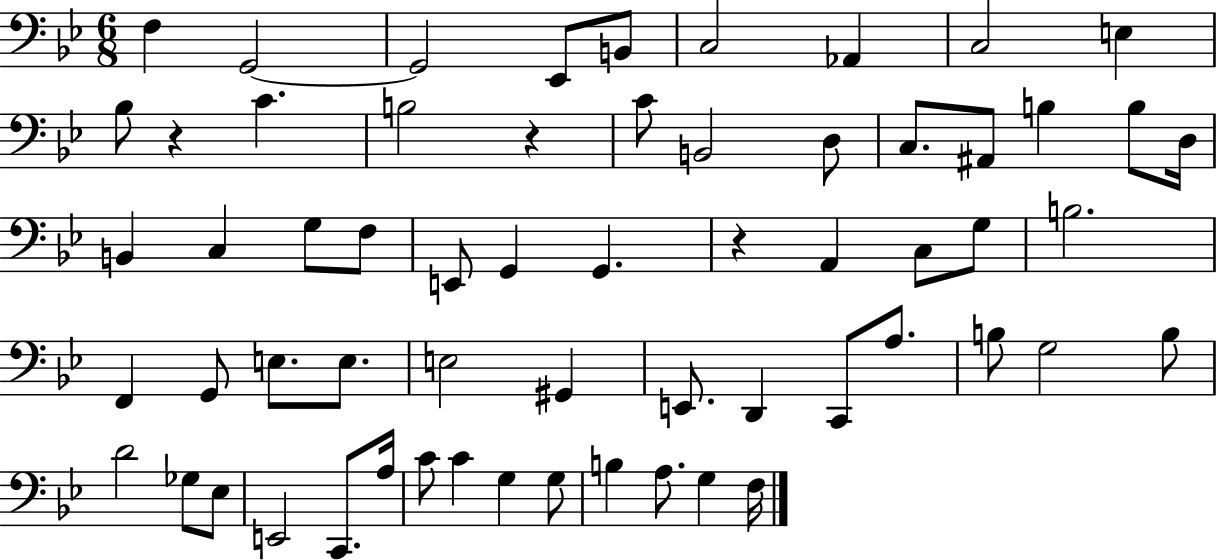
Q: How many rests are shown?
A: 3